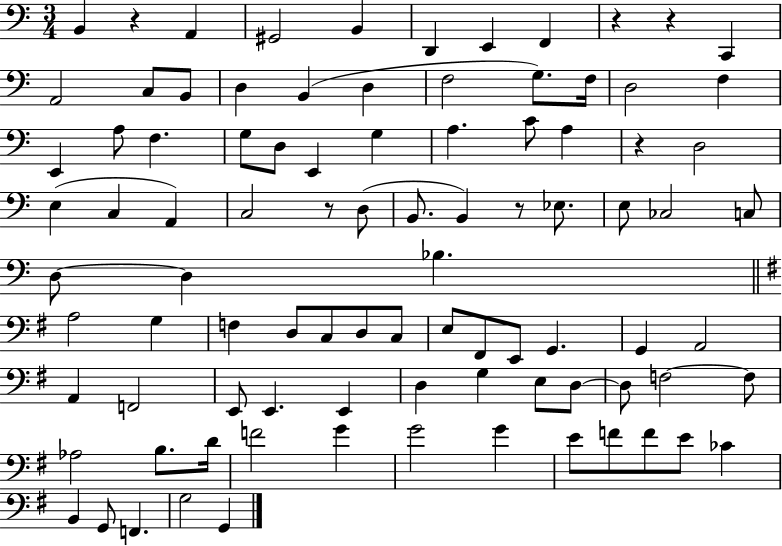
X:1
T:
M:3/4
L:1/8
K:C clef=bass
B,,2 z2 A,,2 | ^G,,4 B,,2 | D,,2 E,,2 F,,2 | z2 z2 C,,2 |
A,,4 C, B,, | D,2 (B,,2 D,2 | F,4 G,3/2) F,/2 | D,4 F,2 |
E,,2 A, F,3 | G, D, E,,2 G,2 | A,3 C A,2 | z2 D,4 |
(E,2 C,2 A,,2) | C,4 z (D, | B,,3/2 B,,2) z _E,3/2 | E, _C,4 =C, |
D,- D,2 _B,3 ||
K:G clef=bass
A,4 G,2 | =F,2 D, C, D, C, | E, F,, E,, G,,3 | G,,2 A,,4 |
A,,2 =F,,4 | E,, E,,3 E,,2 | D,2 G,2 E, D,- | D, =F,4- =F, |
_A,4 B,3/2 D/2 | =F4 G2 | G4 G2 | E =F =F E _C2 |
B,,2 G,, =F,,3 | G,4 G,,2 |]